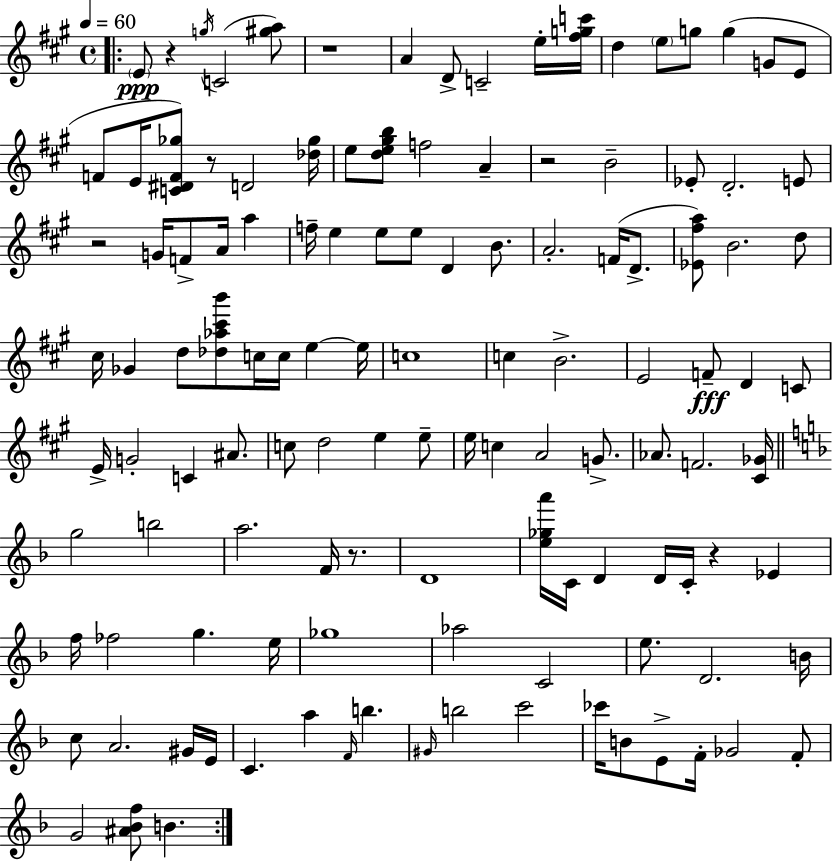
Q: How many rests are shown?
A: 7